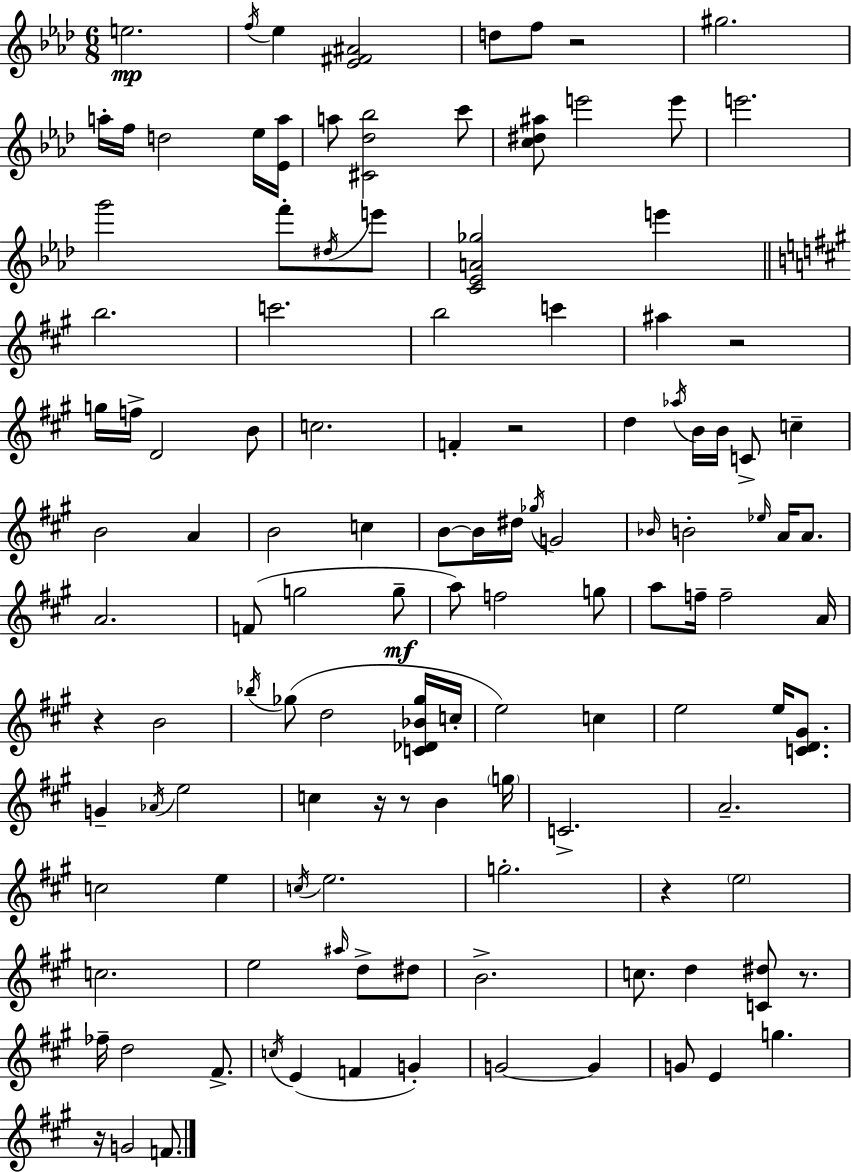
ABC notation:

X:1
T:
M:6/8
L:1/8
K:Ab
!mp!=e6 | {/f/2} e2 [E^F^A]4 | =d f z4 | ^g6 |
.=a/2 f/2 =d4 e/2 [E=a]/2 | =a [^Cdb]4 =c' | [c^d^a] =e'4 =e' | =e'6 |
g'4 .f' {/^d/2} =e' | [CE=A_g]4 =e'2 ||
K:A
b6 | =c'6 | b4 =c'2 | ^a2 z4 |
=g/2 !accent!=f/2 D4 B | =c6 | .=F2 z4 | d2 {/_a/2} B/2 B/2 !accent!=C !tenuto!=c2 |
B4 A2 | B4 =c2 | B- B/2 ^d/2 {/_g/2} =G4 | {_B/2} .=B4 {_e/2} A/2 A3/2 |
A6 | (=F =g4 !mf!!tenuto!=g | a) =f4 =g | a !tenuto!=f/2 !tenuto!=f4 A/2 |
z2 B4 | {/_b/2} (_g d4 [=C_D_B_g]/2 .=c/2 | e4) =c2 | e4 e/2 [=CDG]3/2 |
!tenuto!=G2 {/_A/2} e4 | =c2 z/2 z B2 =g/2 | !accent!=C6 | !tenuto!A6 |
=c4 e2 | {/=c/2} e6 | .=g6 | z2 e4 |
=c6 | e4 {^a/2} !accent!d ^d | !accent!B6 | =c3/2 d2 [=C^d] z3/2 |
!tenuto!_f/2 d4 !accent!^F3/2 | {/=c/2} (E2 =F2 .=G2) | =G4- =G2 | =G E2 =g3 |
z/2 =G4 =F3/2 |]